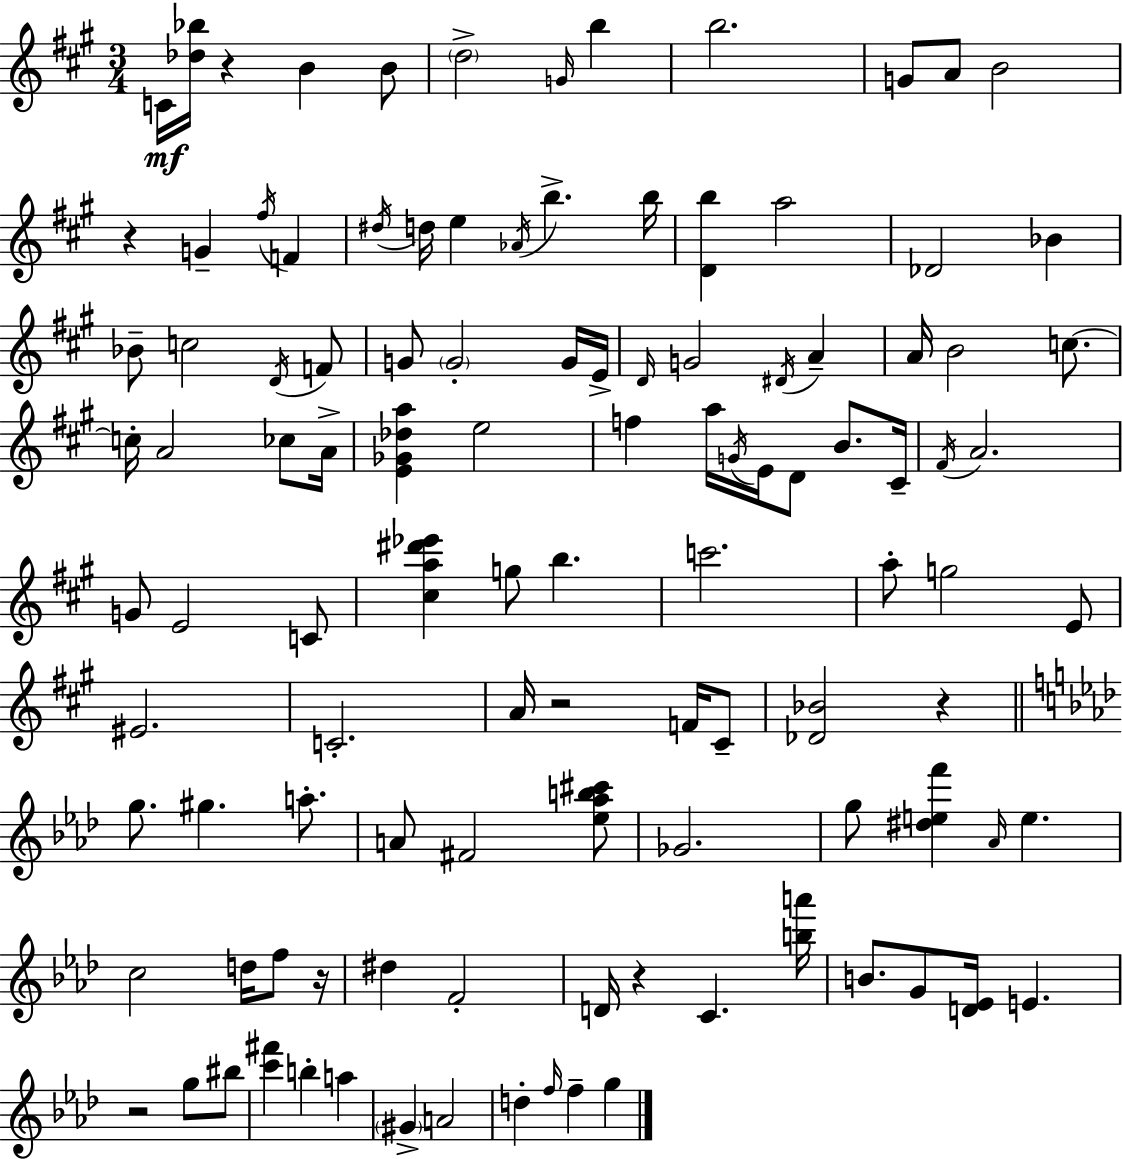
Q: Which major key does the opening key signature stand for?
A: A major